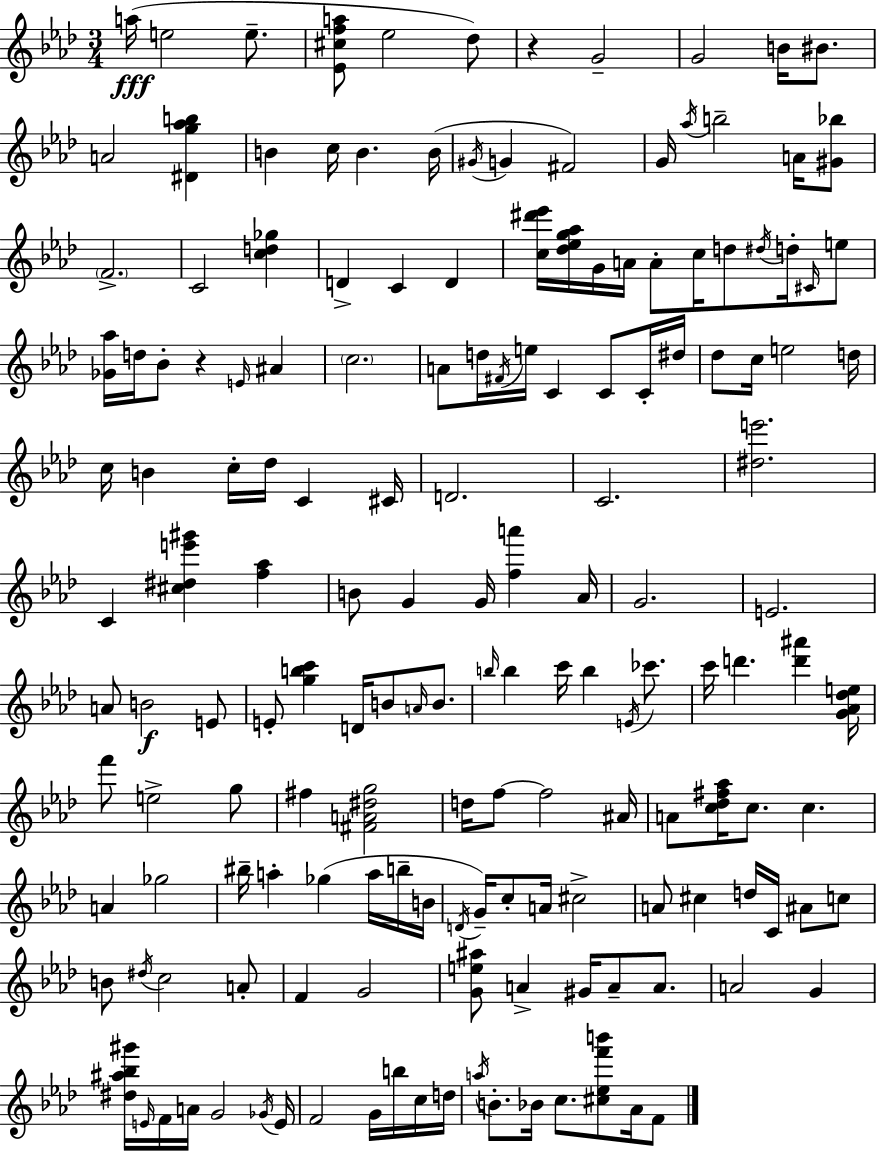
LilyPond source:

{
  \clef treble
  \numericTimeSignature
  \time 3/4
  \key f \minor
  a''16(\fff e''2 e''8.-- | <ees' cis'' f'' a''>8 ees''2 des''8) | r4 g'2-- | g'2 b'16 bis'8. | \break a'2 <dis' g'' aes'' b''>4 | b'4 c''16 b'4. b'16( | \acciaccatura { gis'16 } g'4 fis'2) | g'16 \acciaccatura { aes''16 } b''2-- a'16 <gis' bes''>8 | \break \parenthesize f'2.-> | c'2 <c'' d'' ges''>4 | d'4-> c'4 d'4 | <c'' dis''' ees'''>16 <des'' ees'' g'' aes''>16 g'16 a'16 a'8-. c''16 d''8 \acciaccatura { dis''16 } d''16-. \grace { cis'16 } e''8 | \break <ges' aes''>16 d''16 bes'8-. r4 \grace { e'16 } ais'4 | \parenthesize c''2. | a'8 d''16 \acciaccatura { fis'16 } e''16 c'4 c'8 c'16-. dis''16 | des''8 c''16 e''2 d''16 | \break c''16 b'4 c''16-. des''16 c'4 cis'16 | d'2. | c'2. | <dis'' e'''>2. | \break c'4 <cis'' dis'' e''' gis'''>4 <f'' aes''>4 | b'8 g'4 g'16 <f'' a'''>4 aes'16 | g'2. | e'2. | \break a'8 b'2\f e'8 | e'8-. <g'' b'' c'''>4 d'16 b'8 \grace { a'16 } b'8. | \grace { b''16 } b''4 c'''16 b''4 \acciaccatura { e'16 } ces'''8. | c'''16 d'''4. <d''' ais'''>4 <g' aes' des'' e''>16 | \break f'''8 e''2-> g''8 | fis''4 <fis' a' dis'' g''>2 | d''16 f''8~ f''2 ais'16 | a'8 <c'' des'' fis'' aes''>16 c''8. c''4. | \break a'4 ges''2 | bis''16-- a''4-. ges''4( a''16 b''16-- b'16 | \acciaccatura { d'16 }) g'16-- c''8-. a'16 cis''2-> | a'8 cis''4 d''16 c'16 ais'8 c''8 | \break b'8 \acciaccatura { dis''16 } c''2 a'8-. | f'4 g'2 | <g' e'' ais''>8 a'4-> gis'16 a'8-- a'8. | a'2 g'4 | \break <dis'' ais'' bes'' gis'''>16 \grace { e'16 } f'16 a'16 g'2 \acciaccatura { ges'16 } e'16 | f'2 g'16 b''16 c''16 d''16 | \acciaccatura { a''16 } b'8.-. bes'16 c''8. <cis'' ees'' f''' b'''>8 aes'16 f'8 | \bar "|."
}